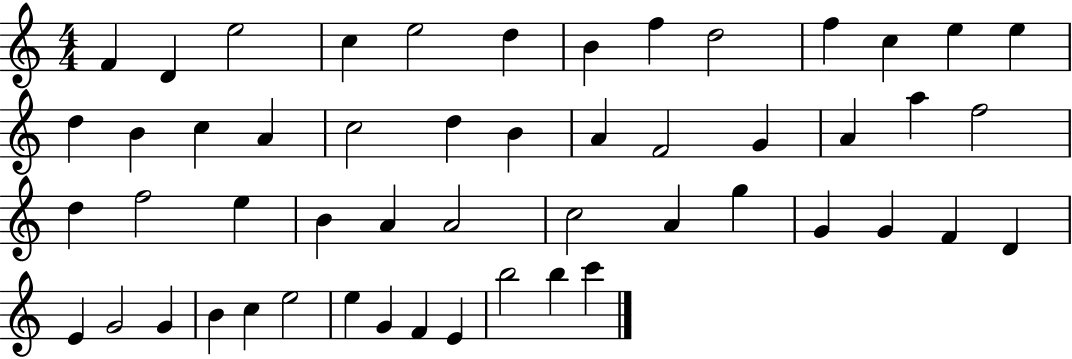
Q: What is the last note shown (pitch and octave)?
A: C6